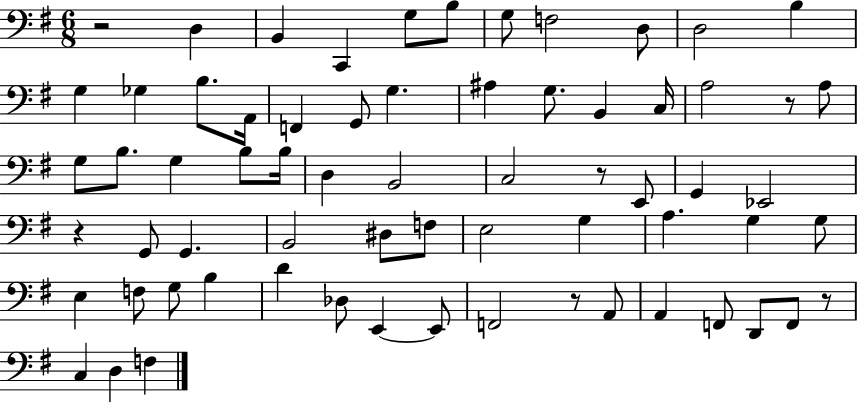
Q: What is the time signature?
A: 6/8